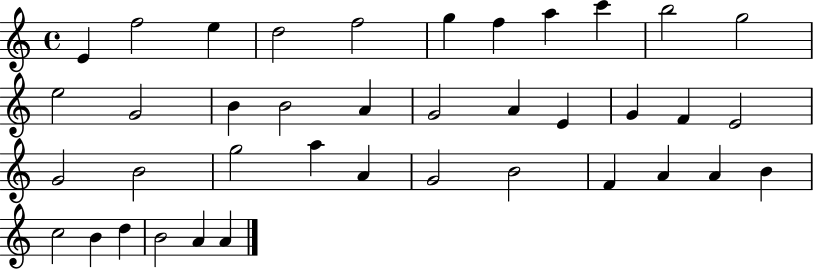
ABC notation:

X:1
T:
M:C
L:1/8
K:C
E2 f4 e2 | d4 f4 | g2 f2 a2 c'2 | b4 g4 |
e4 G4 | B2 B4 A2 | G4 A2 E2 | G2 F2 E4 |
G4 B4 | g4 a2 A2 | G4 B4 | F2 A2 A2 B2 |
c4 B2 d2 | B4 A2 A2 |]